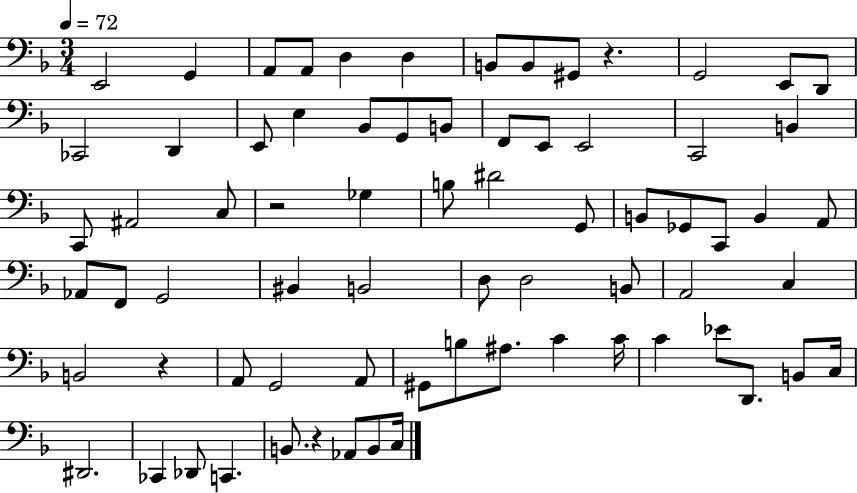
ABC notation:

X:1
T:
M:3/4
L:1/8
Q:1/4=72
K:F clef=bass
E,,4 G,,2 | A,, A,, D,2 D,2 | =B,, =B,, ^G,, z3 | G,,4 E,, D,, |
_C,,4 D,,2 | E,, E,2 B,, G,, =B,, | F,, E,, E,,4 | C,,4 =B,,2 |
C,, ^A,,4 C, | z4 _G,2 | =B, ^D4 G,, | =B,, _G,, C,, =B,,2 A,, |
_A,, F,, G,,4 | ^B,,2 =B,,4 | D, D,4 =B,, | A,,4 C,2 |
=B,,4 z2 | A,, G,,4 A,, | ^G,, =B, ^A,3/2 C2 C/2 | C2 _E D,,3/2 =B,, C,/2 |
^D,,6 | _C,,2 _D,, =C,,3 | =B,,3/2 z2 _A,, =B,, C,/2 |]